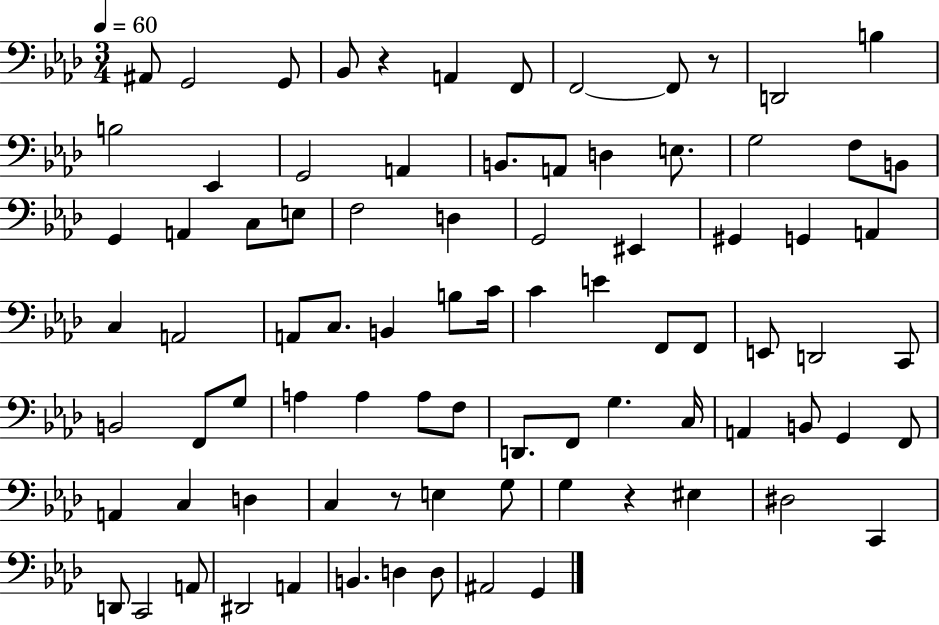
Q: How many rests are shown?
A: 4